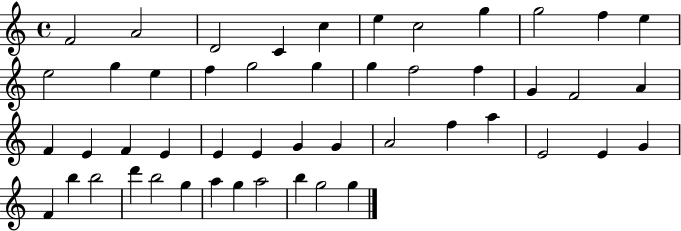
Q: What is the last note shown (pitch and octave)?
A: G5